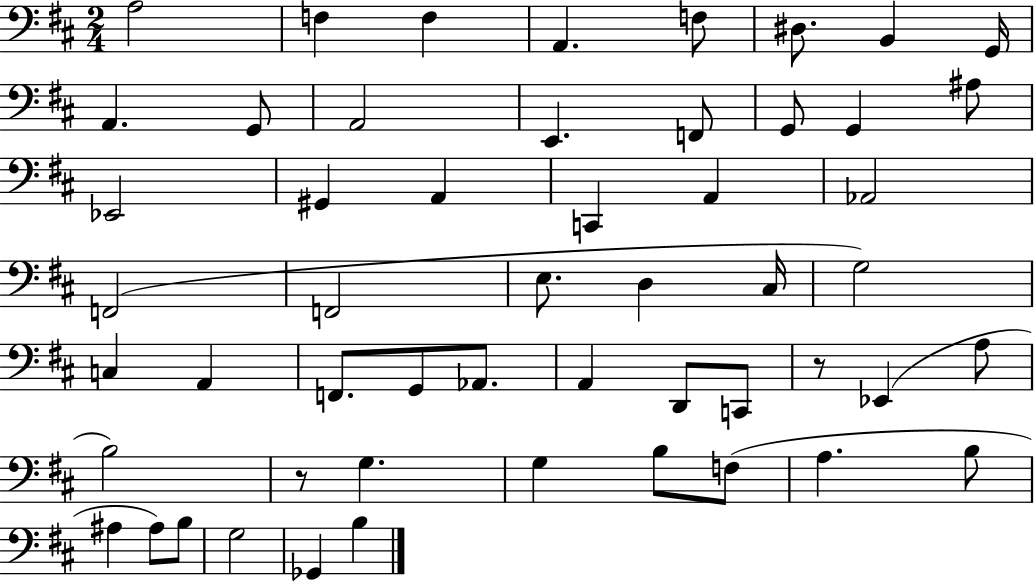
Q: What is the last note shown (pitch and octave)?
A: B3